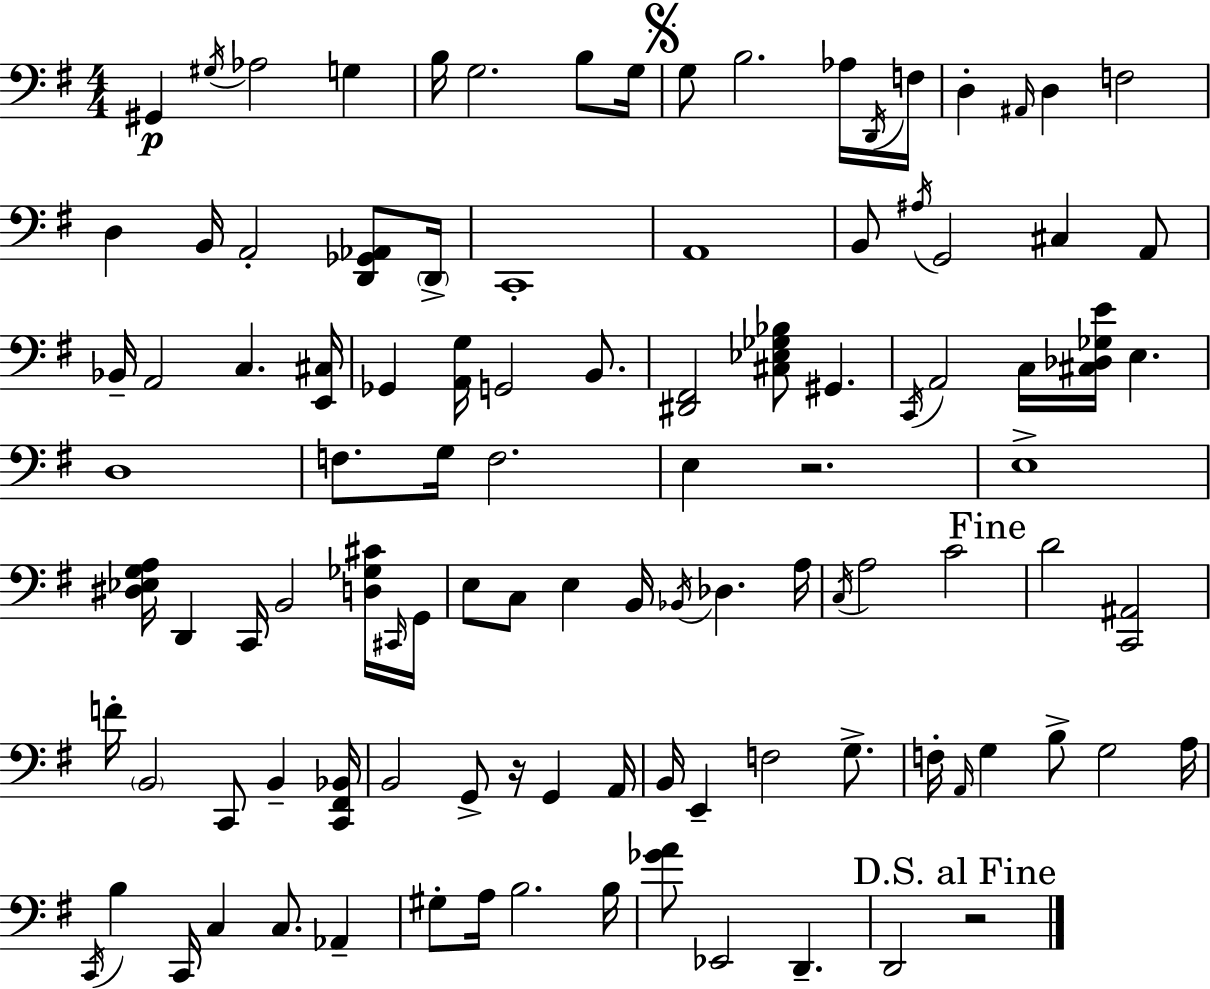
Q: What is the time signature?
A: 4/4